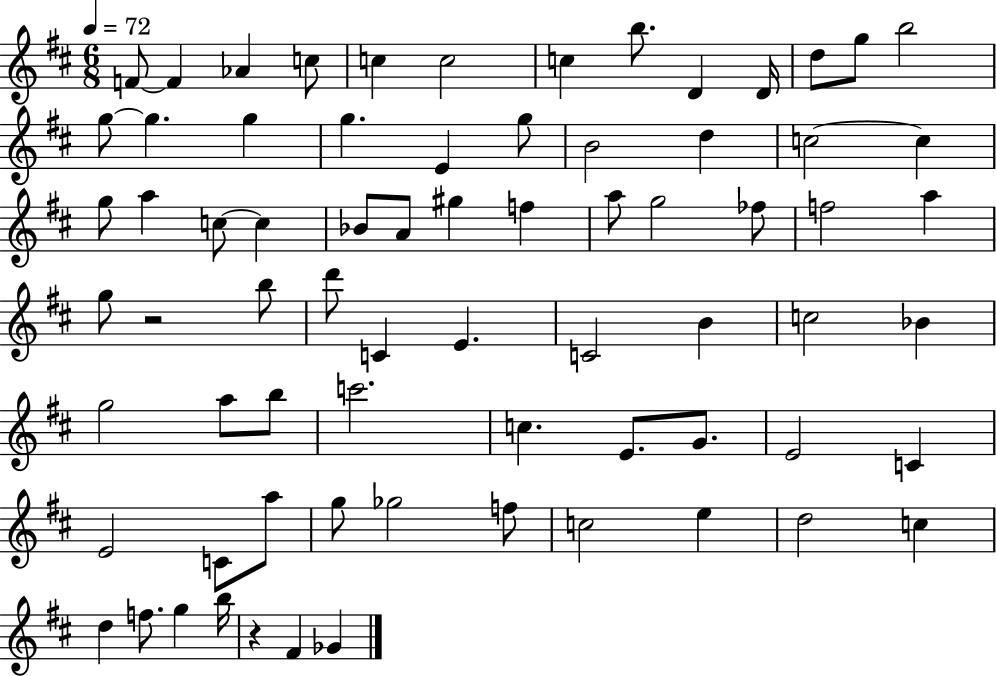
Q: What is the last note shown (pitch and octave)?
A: Gb4